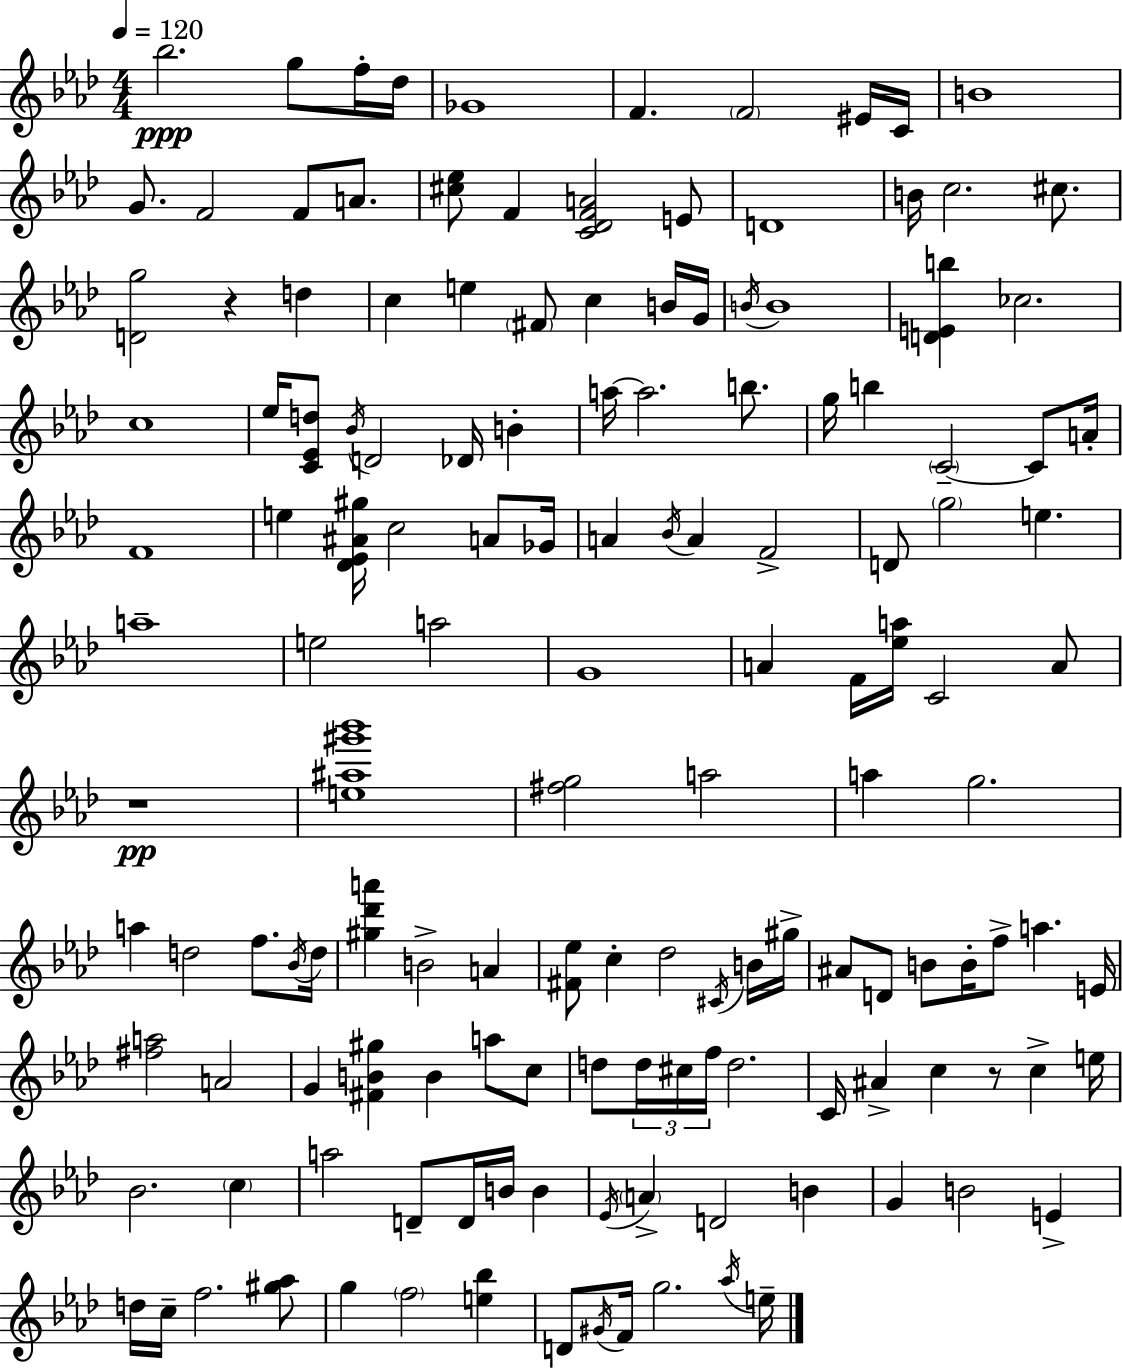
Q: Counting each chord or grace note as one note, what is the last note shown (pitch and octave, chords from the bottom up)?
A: E5